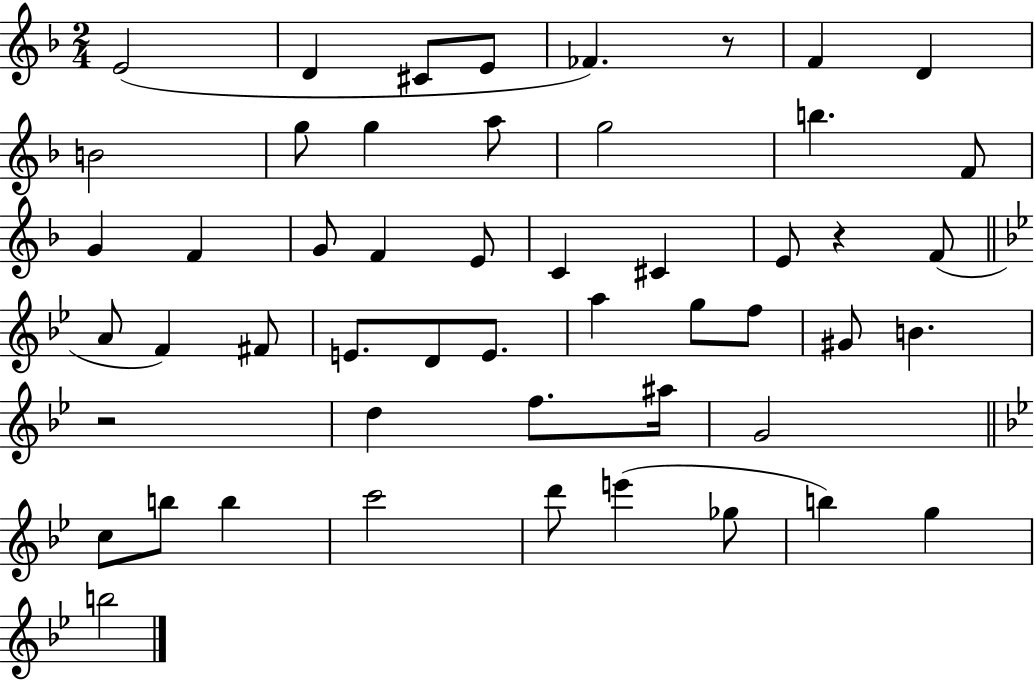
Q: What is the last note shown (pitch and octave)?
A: B5